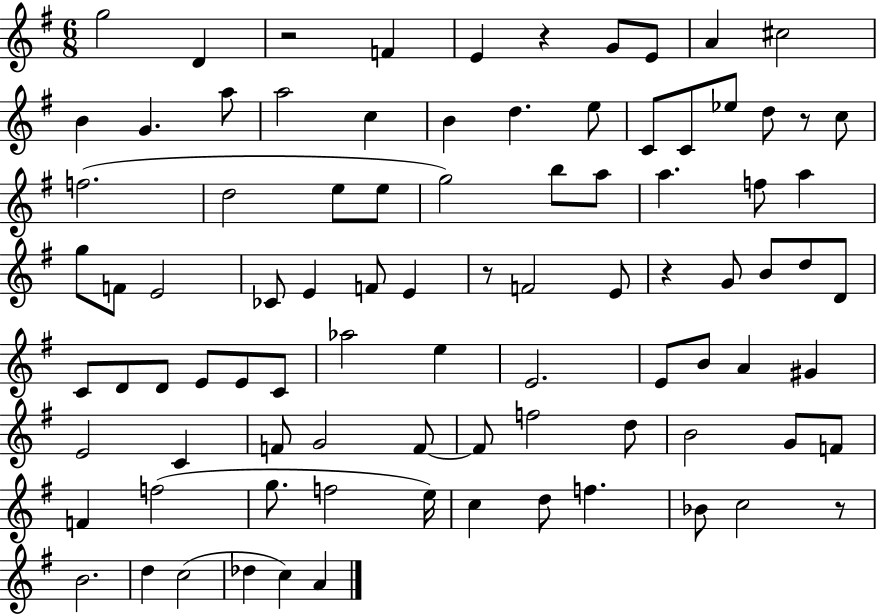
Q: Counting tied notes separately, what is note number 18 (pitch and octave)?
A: C4